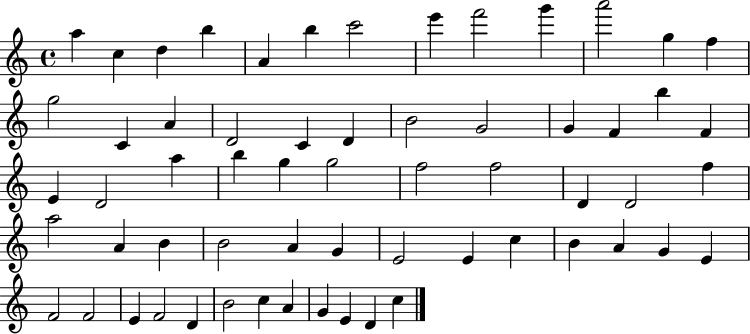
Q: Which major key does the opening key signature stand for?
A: C major